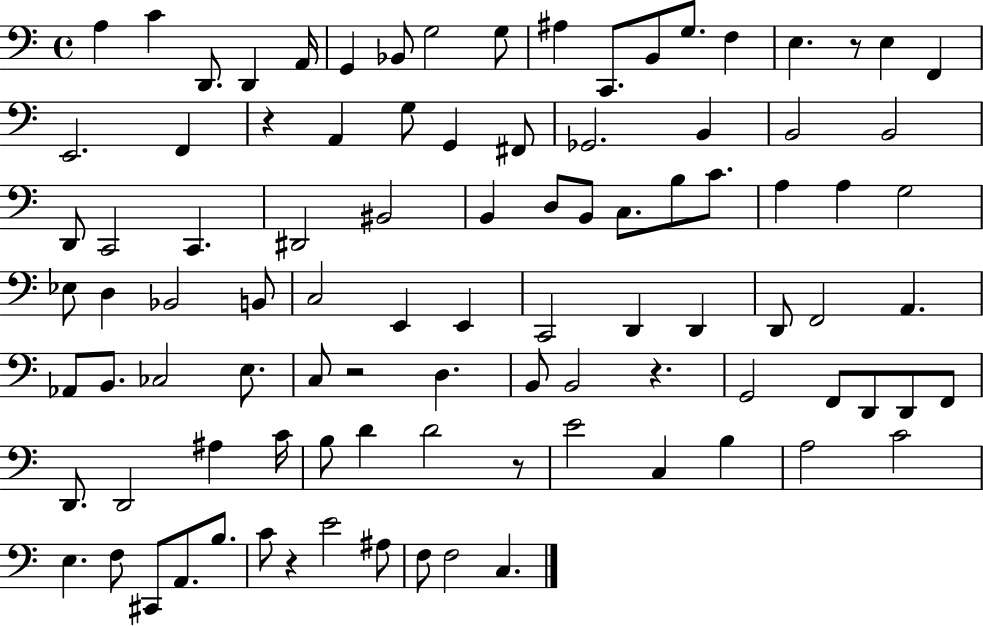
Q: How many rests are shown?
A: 6